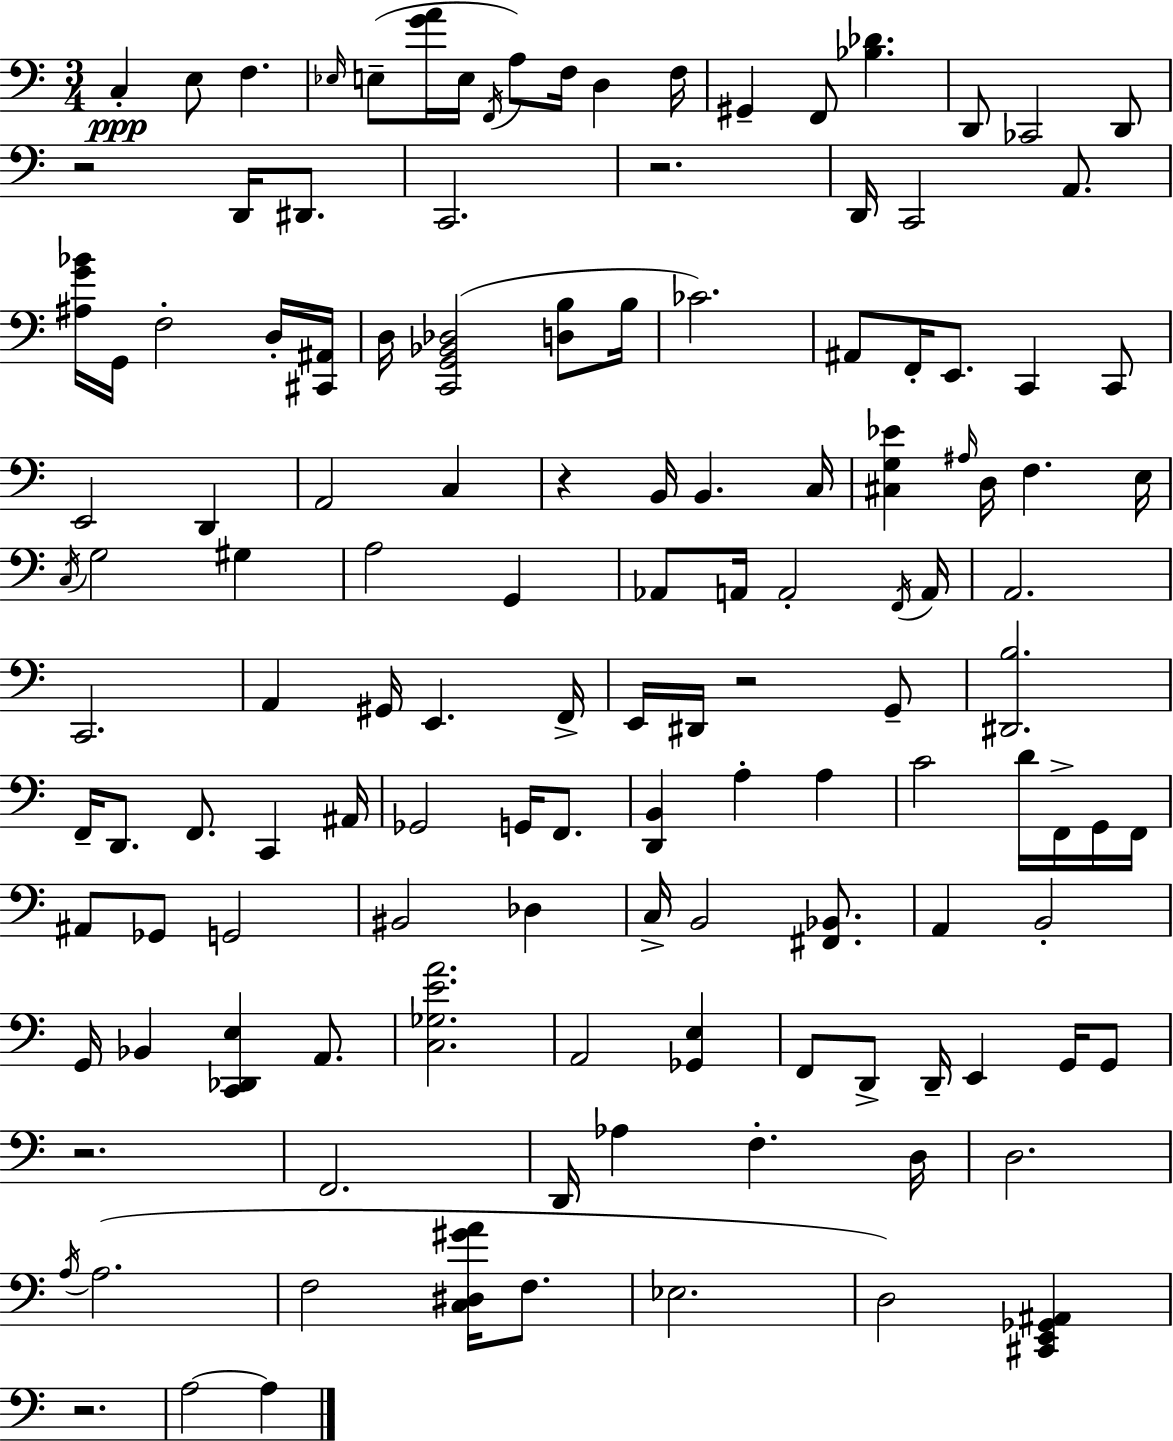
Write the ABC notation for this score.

X:1
T:
M:3/4
L:1/8
K:C clef=bass
!ppp!.C,2 E, F,3 | {_E,/2} (!tenuto!=E, [GA]/2 =E,/2 {/F,,/2} A,) F,/2 D,2 F,/2 | !tenuto!^G,,2 F,, [_B,_D]3 | D,, _C,,4 D,, |
z4 D,,/2 ^D,,3/2 | C,,6 | z6 | D,,/2 C,,4 A,,3/2 |
[^A,G_B]/2 G,,/2 .F,4 .D,/2 [^C,,^A,,]/2 | D,/2 ([C,,G,,_B,,_D,]4 [=D,=B,] =B,/2 | _C6) | ^A,, .F,,/2 E,,3/2 C,,2 C,, |
E,,4 D,,2 | A,,4 C,2 | z2 B,,/2 B,,3 C,/2 | [^C,G,_E]2 {^A,/2} D,/2 F,3 =E,/2 |
{/C,/2} G,4 ^G,2 | A,4 G,,2 | _A,, =A,,/2 .=A,,4 {/F,,/2} =A,,/2 | A,,6 |
C,,6 | A,,2 ^G,,/2 E,,3 !accent!F,,/2 | E,,/2 ^D,,/2 z4 !tenuto!G,, | [^D,,B,]6 |
!tenuto!F,,/2 D,,3/2 F,,3/2 C,,2 ^A,,/2 | _G,,4 =G,,/2 F,,3/2 | [D,,B,,]2 .A,2 A,2 | C4 D/2 !accent!F,,/2 G,,/2 F,,/2 |
^A,, _G,, =G,,4 | ^B,,4 _D,2 | !accent!C,/2 B,,4 [^F,,_B,,]3/2 | A,,2 .B,,4 |
G,,/2 _B,,2 [C,,_D,,E,]2 A,,3/2 | [C,_G,EA]6 | A,,4 [_G,,E,]2 | F,, !accent!D,, !tenuto!D,,/2 E,,2 G,,/2 G,, |
z6 | F,,6 | D,,/2 _A,2 .F,3 D,/2 | D,6 |
{/A,/2} (A,6 | F,4 [C,^D,^GA]/2 F,3/2 | _E,6 | D,4) [^C,,E,,_G,,^A,,]2 |
z6 | A,4- A,2 |]